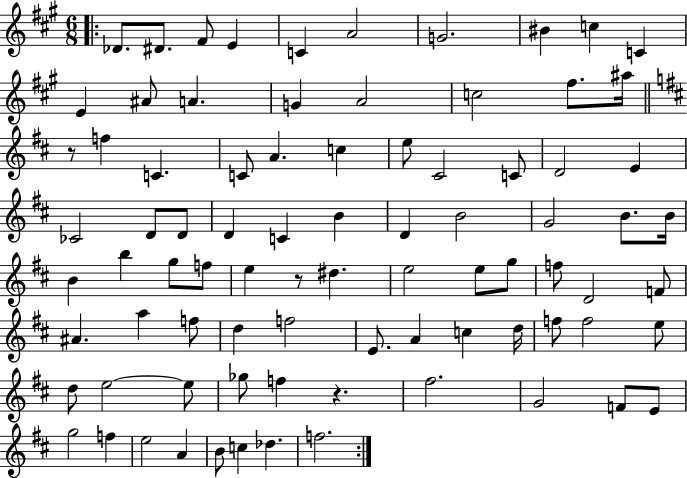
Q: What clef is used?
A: treble